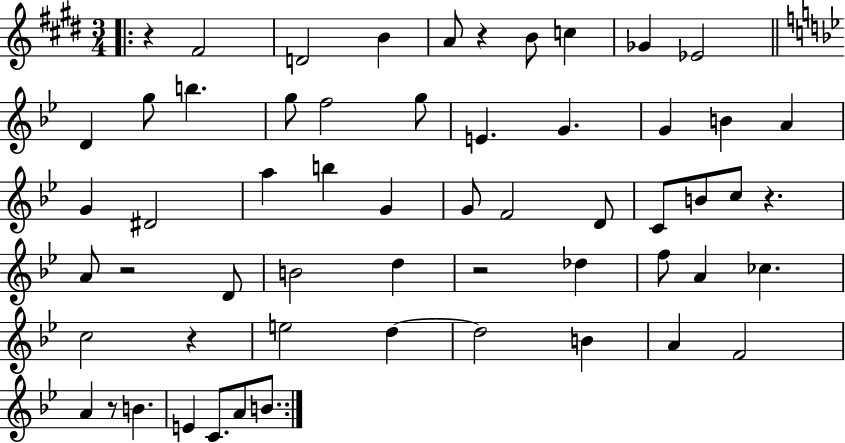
X:1
T:
M:3/4
L:1/8
K:E
|: z2 F4 | =D4 B2 | A z2 B =c2 | _G2 _E4 ||
K:Gm
D2 g =b3 | g f4 g | =E3 G3 | G2 =B2 A2 |
G2 ^D4 | a2 =b2 G2 | G F4 D | C =B c z3 |
A z4 D | =B4 d2 | z4 _d2 | f A2 _c3 |
c4 z2 | =e4 d2- | d4 =B2 | A2 F4 |
A2 z =B3 | =E2 C3/2 A =B3/2 :|